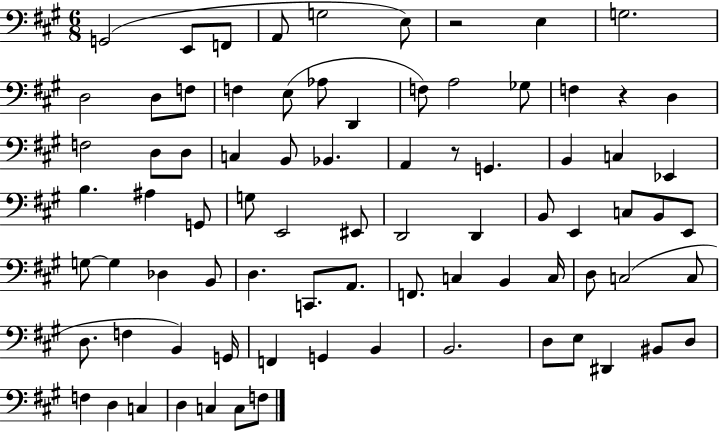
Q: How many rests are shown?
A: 3